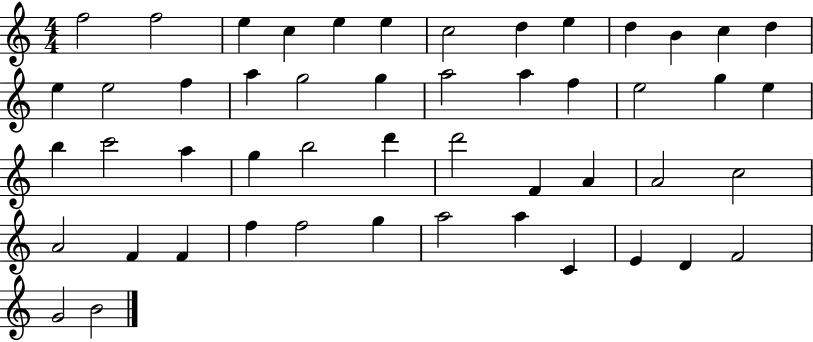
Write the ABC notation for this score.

X:1
T:
M:4/4
L:1/8
K:C
f4 f4 | e2 c2 e2 e2 | c4 d2 e2 | d2 B2 c2 d2 |
e2 e4 f2 | a2 g4 g2 | a4 a2 f2 | e4 g2 e2 |
b2 c'4 a2 | g2 b4 d'2 | d'4 F2 A2 | A4 c4 |
A4 F2 F2 | f2 f4 g2 | a4 a2 C2 | E2 D2 F4 |
G4 B4 |]